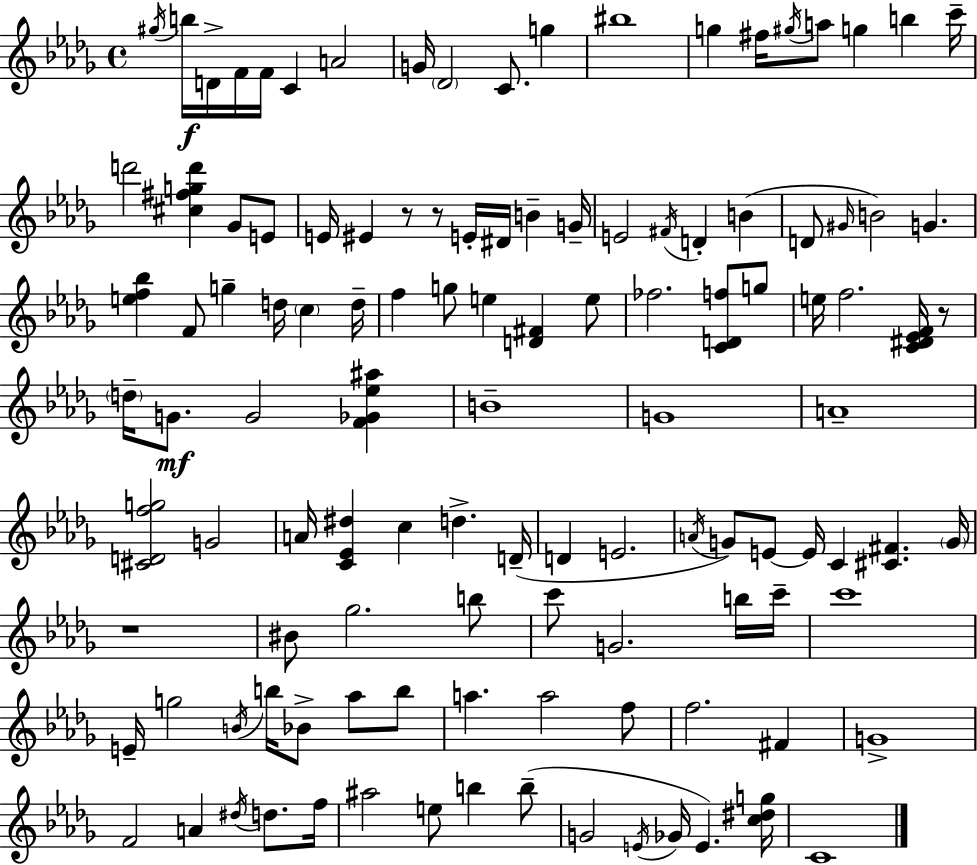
X:1
T:
M:C
L:1/8
K:Bbm
{/^g/2} !f!=b/2 !accent!=D/2 F/2 F/2 C2 =A4 | =G/2 D4 C3/2 =g2 | ^b8 | =g2 ^f/2 {/^g/2} =a =g2 =b2 !tenuto!c'/2 |
=d'4 [^c^f=g=d']2 _G =E | =E/2 ^E2 z z .=E/2 ^D/2 !tenuto!=B2 !tenuto!=G/2 | =E4 {/^F/2} .=D2 (=B2 | =D {^G/2} =B4) =G3 |
[=efb]2 F !tenuto!=g2 =d/2 c2 !tenuto!=d/2 | f2 =g =e2 [=D^F]2 =e | _f6 [C=D=f] =g | =e/2 f6 [C^D_EF]/2 z |
!tenuto!=d/2 !mf!=G3/2 =G4 [F_Ge^a]2 | !tenuto!=B8 | =G8 | !tenuto!=A8 |
[^C=Df=g]4 =G4 | =A/2 [CE^d]2 c2 !accent!=d3 (!tenuto!=D/2 | =D2 =E6 | {/=A/2} =G) =E- =E/2 C2 [^C^F]3 =G/2 |
z8 | ^B g6 =b | c' =G6 =b/2 !tenuto!c'/2 | c'8 |
!tenuto!=E/2 =g4 {/=B/2} =b/2 !accent!_B a =b | =a3 =a4 f | f6 ^F2 | !accent!=G8 |
F4 =A2 {/^d/2} =d3/2 f/2 | ^a4 =e =b2 (!tenuto!=b | =G4 {/=E/2} _G/2 =E3) [c^d=g]/2 | C8 |]